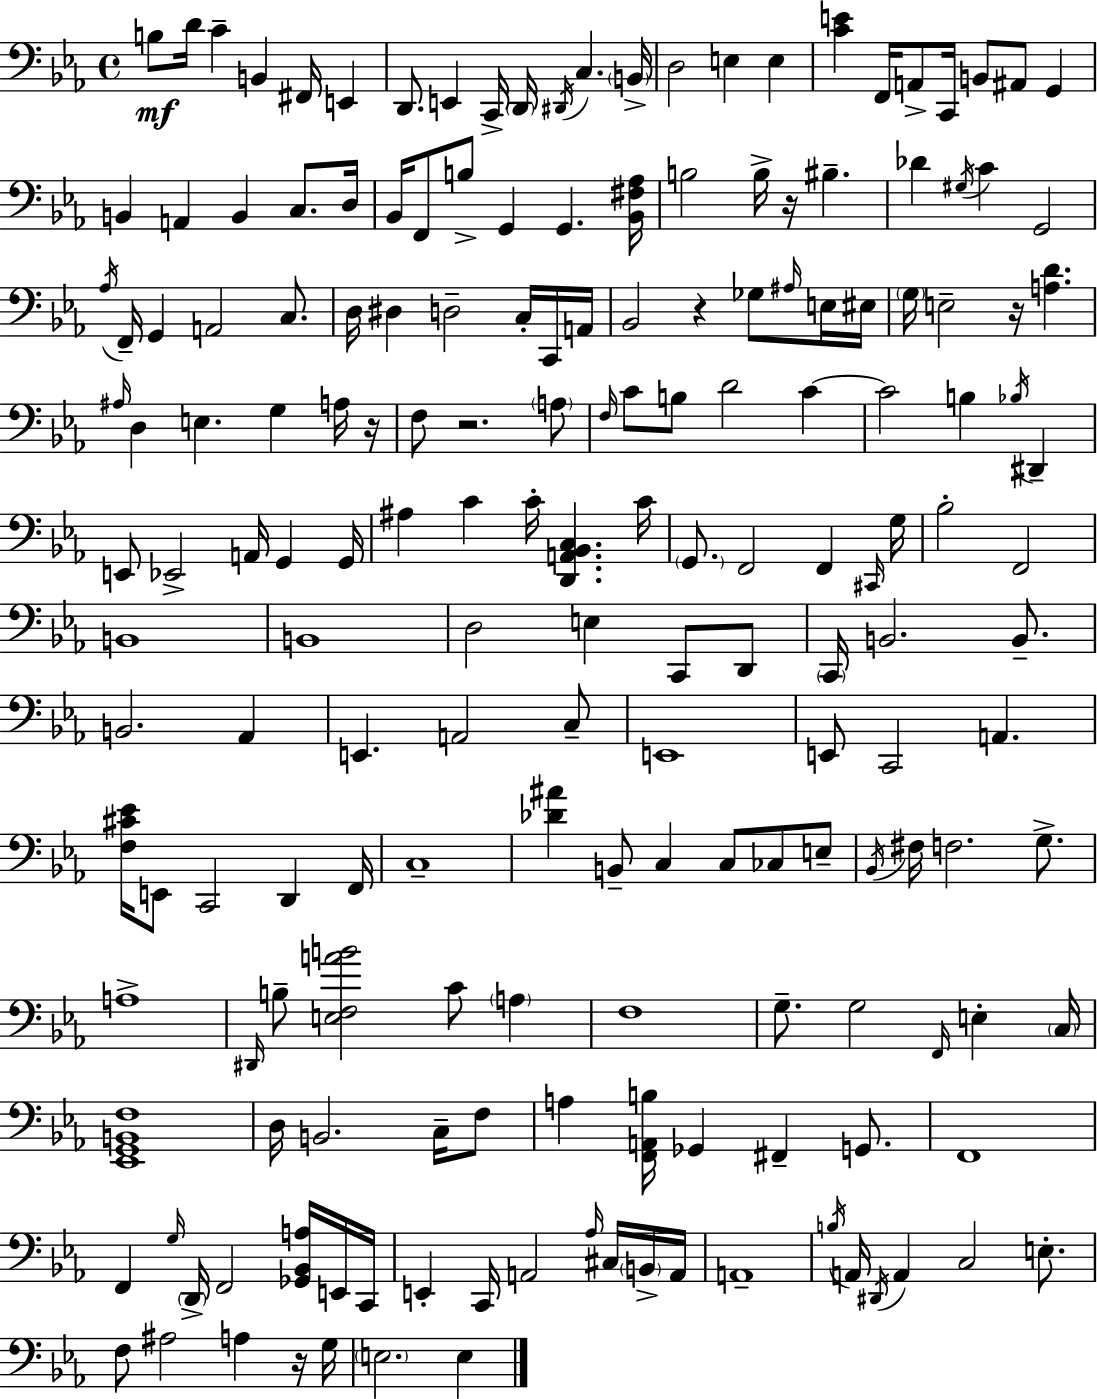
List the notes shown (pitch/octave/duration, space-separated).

B3/e D4/s C4/q B2/q F#2/s E2/q D2/e. E2/q C2/s D2/s {D#2/s} C3/q. B2/s D3/h E3/q E3/q [C4,E4]/q F2/s A2/e C2/s B2/e A#2/e G2/q B2/q A2/q B2/q C3/e. D3/s Bb2/s F2/e B3/e G2/q G2/q. [Bb2,F#3,Ab3]/s B3/h B3/s R/s B#3/q. Db4/q {G#3/s} C4/q G2/h {Ab3/s} F2/s G2/q A2/h C3/e. D3/s D#3/q D3/h C3/s C2/s A2/s Bb2/h R/q Gb3/e {A#3/s} E3/s E#3/s G3/s E3/h R/s [A3,D4]/q. {A#3/s} D3/q E3/q. G3/q A3/s R/s F3/e R/h. A3/e {F3/s} C4/e B3/e D4/h C4/q C4/h B3/q {Bb3/s} D#2/q E2/e Eb2/h A2/s G2/q G2/s A#3/q C4/q C4/s [D2,A2,Bb2,C3]/q. C4/s G2/e. F2/h F2/q {C#2/s} G3/s Bb3/h F2/h B2/w B2/w D3/h E3/q C2/e D2/e C2/s B2/h. B2/e. B2/h. Ab2/q E2/q. A2/h C3/e E2/w E2/e C2/h A2/q. [F3,C#4,Eb4]/s E2/e C2/h D2/q F2/s C3/w [Db4,A#4]/q B2/e C3/q C3/e Cb3/e E3/e {Bb2/s} F#3/s F3/h. G3/e. A3/w {D#2/s} B3/e [E3,F3,A4,B4]/h C4/e A3/q F3/w G3/e. G3/h {F2/s} E3/q C3/s [Eb2,G2,B2,F3]/w D3/s B2/h. C3/s F3/e A3/q [F2,A2,B3]/s Gb2/q F#2/q G2/e. F2/w F2/q {G3/s} D2/s F2/h [Gb2,Bb2,A3]/s E2/s C2/s E2/q C2/s A2/h {Ab3/s} C#3/s B2/s A2/s A2/w {B3/s} A2/s {D#2/s} A2/q C3/h E3/e. F3/e A#3/h A3/q R/s G3/s E3/h. E3/q